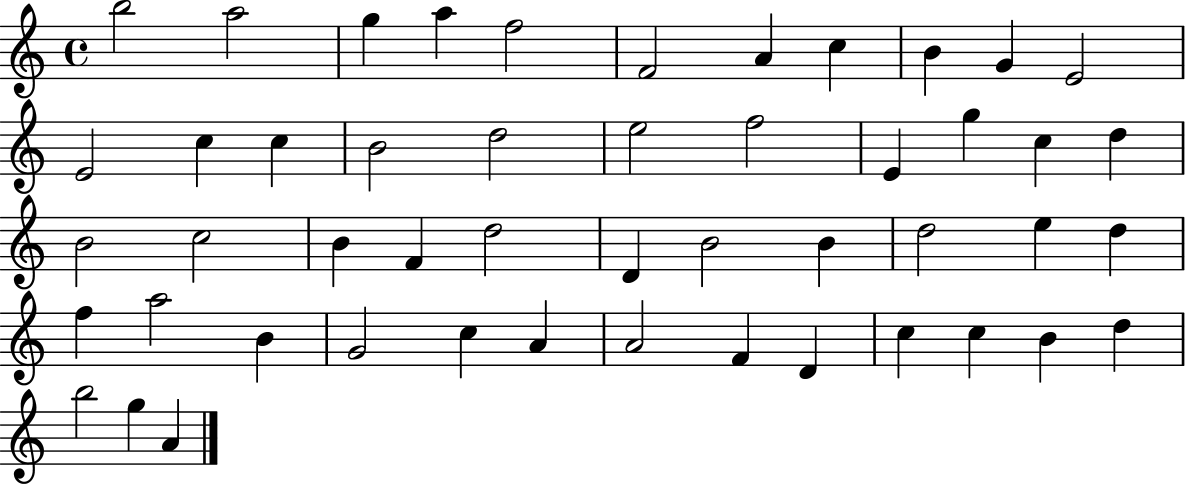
X:1
T:
M:C
L:1/8
K:C
b4 a4 | g2 a2 f4 | F4 A2 c2 | B2 G2 E4 |
E4 c2 c2 | B4 d4 | e4 f4 | E2 g2 c2 d2 |
B4 c4 | B2 F2 d4 | D2 B4 B2 | d4 e2 d2 |
f2 a4 B2 | G4 c2 A2 | A4 F2 D2 | c2 c2 B2 d2 |
b4 g2 A2 |]